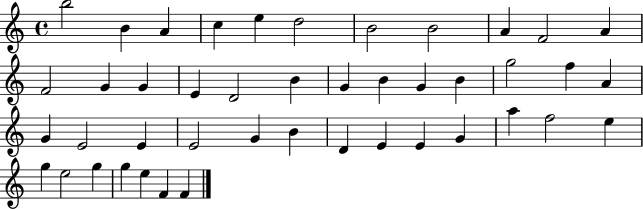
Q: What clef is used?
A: treble